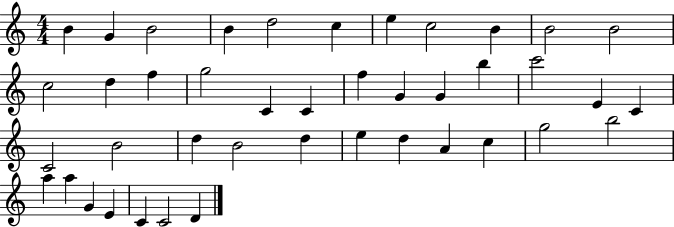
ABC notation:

X:1
T:
M:4/4
L:1/8
K:C
B2 G2 B4 | B2 d4 c2 | e2 c4 B2 | B4 B4 |
c4 d2 f2 | g4 C2 C2 | f2 G2 G2 b2 | c'4 E2 C2 |
C4 B4 | d2 B4 d2 | e2 d2 A2 c2 | g4 b4 |
a2 a2 G2 E2 | C2 C4 D2 |]